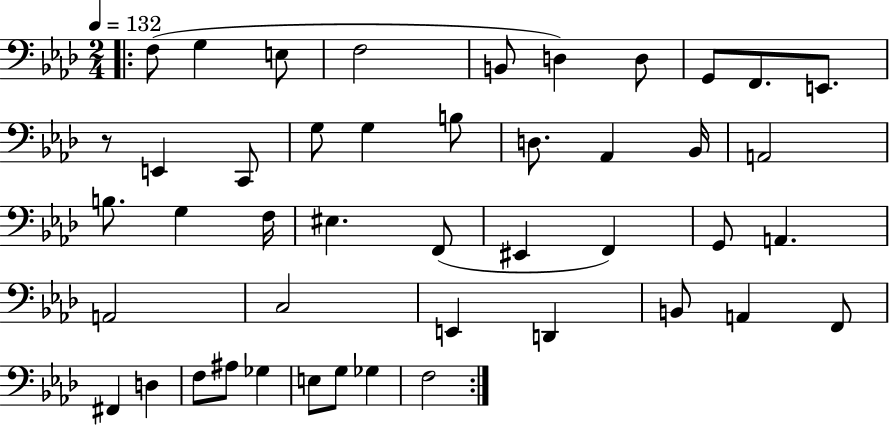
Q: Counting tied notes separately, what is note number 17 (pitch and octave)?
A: Ab2